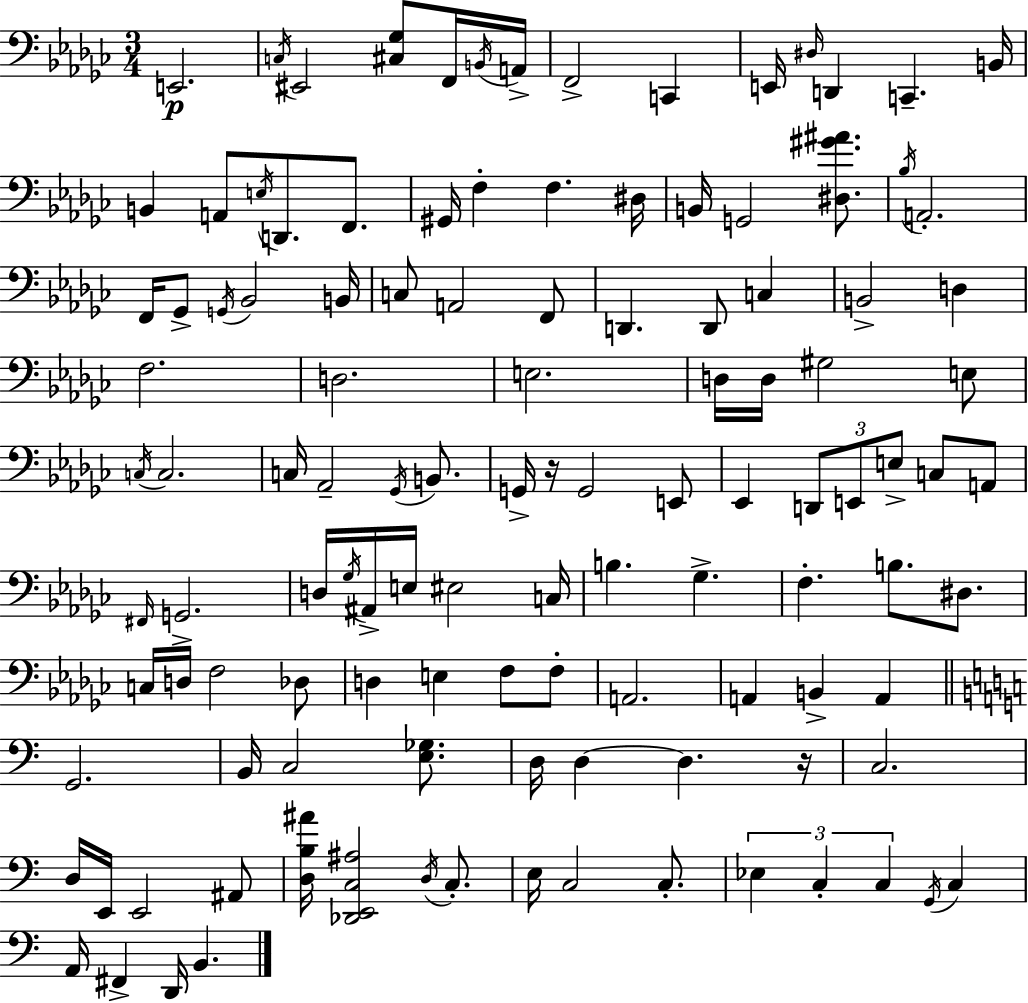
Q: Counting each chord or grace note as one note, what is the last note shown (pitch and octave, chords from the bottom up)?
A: B2